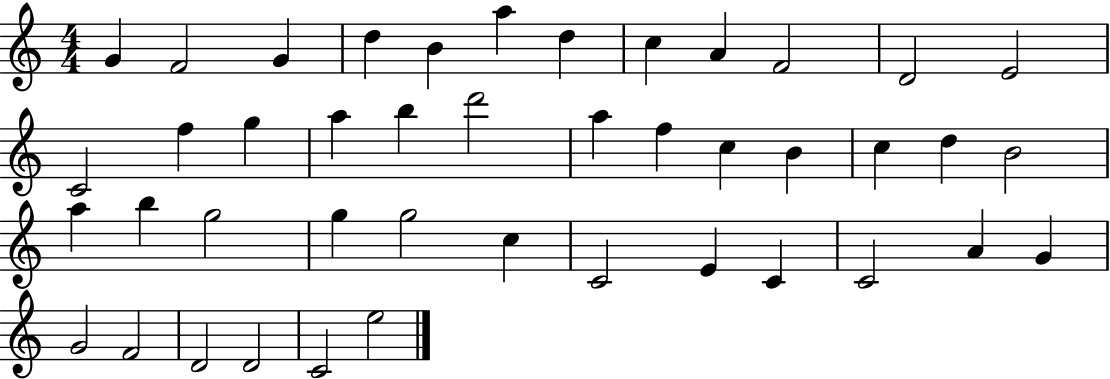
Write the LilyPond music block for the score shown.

{
  \clef treble
  \numericTimeSignature
  \time 4/4
  \key c \major
  g'4 f'2 g'4 | d''4 b'4 a''4 d''4 | c''4 a'4 f'2 | d'2 e'2 | \break c'2 f''4 g''4 | a''4 b''4 d'''2 | a''4 f''4 c''4 b'4 | c''4 d''4 b'2 | \break a''4 b''4 g''2 | g''4 g''2 c''4 | c'2 e'4 c'4 | c'2 a'4 g'4 | \break g'2 f'2 | d'2 d'2 | c'2 e''2 | \bar "|."
}